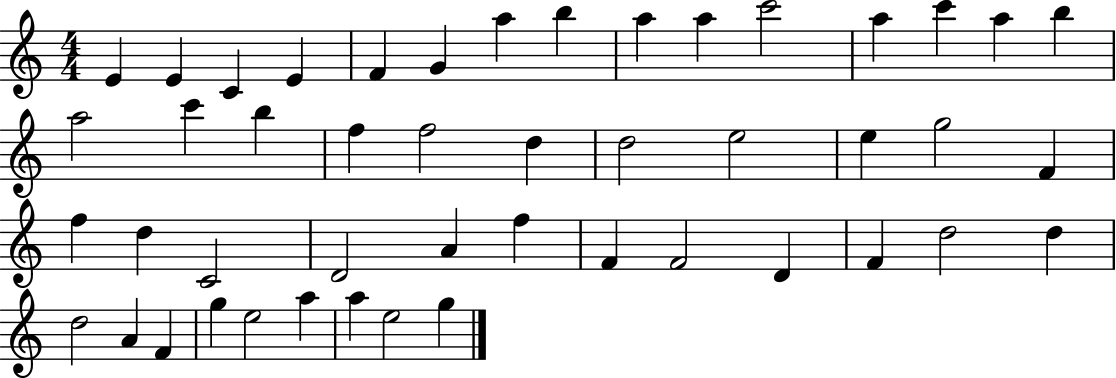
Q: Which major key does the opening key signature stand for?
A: C major